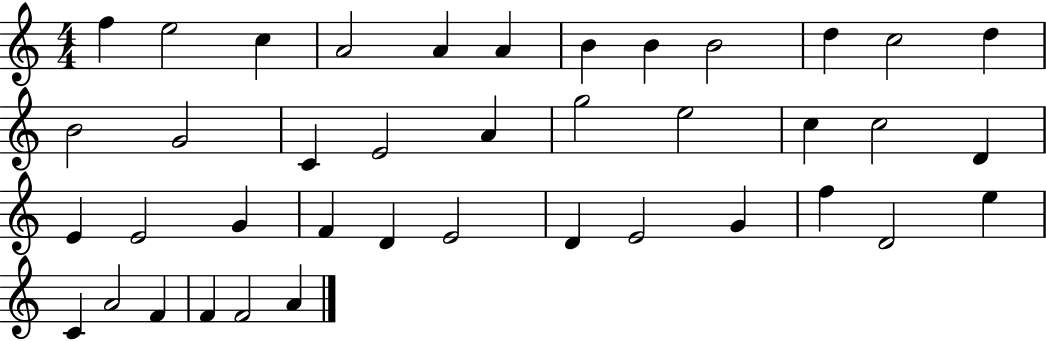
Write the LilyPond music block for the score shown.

{
  \clef treble
  \numericTimeSignature
  \time 4/4
  \key c \major
  f''4 e''2 c''4 | a'2 a'4 a'4 | b'4 b'4 b'2 | d''4 c''2 d''4 | \break b'2 g'2 | c'4 e'2 a'4 | g''2 e''2 | c''4 c''2 d'4 | \break e'4 e'2 g'4 | f'4 d'4 e'2 | d'4 e'2 g'4 | f''4 d'2 e''4 | \break c'4 a'2 f'4 | f'4 f'2 a'4 | \bar "|."
}